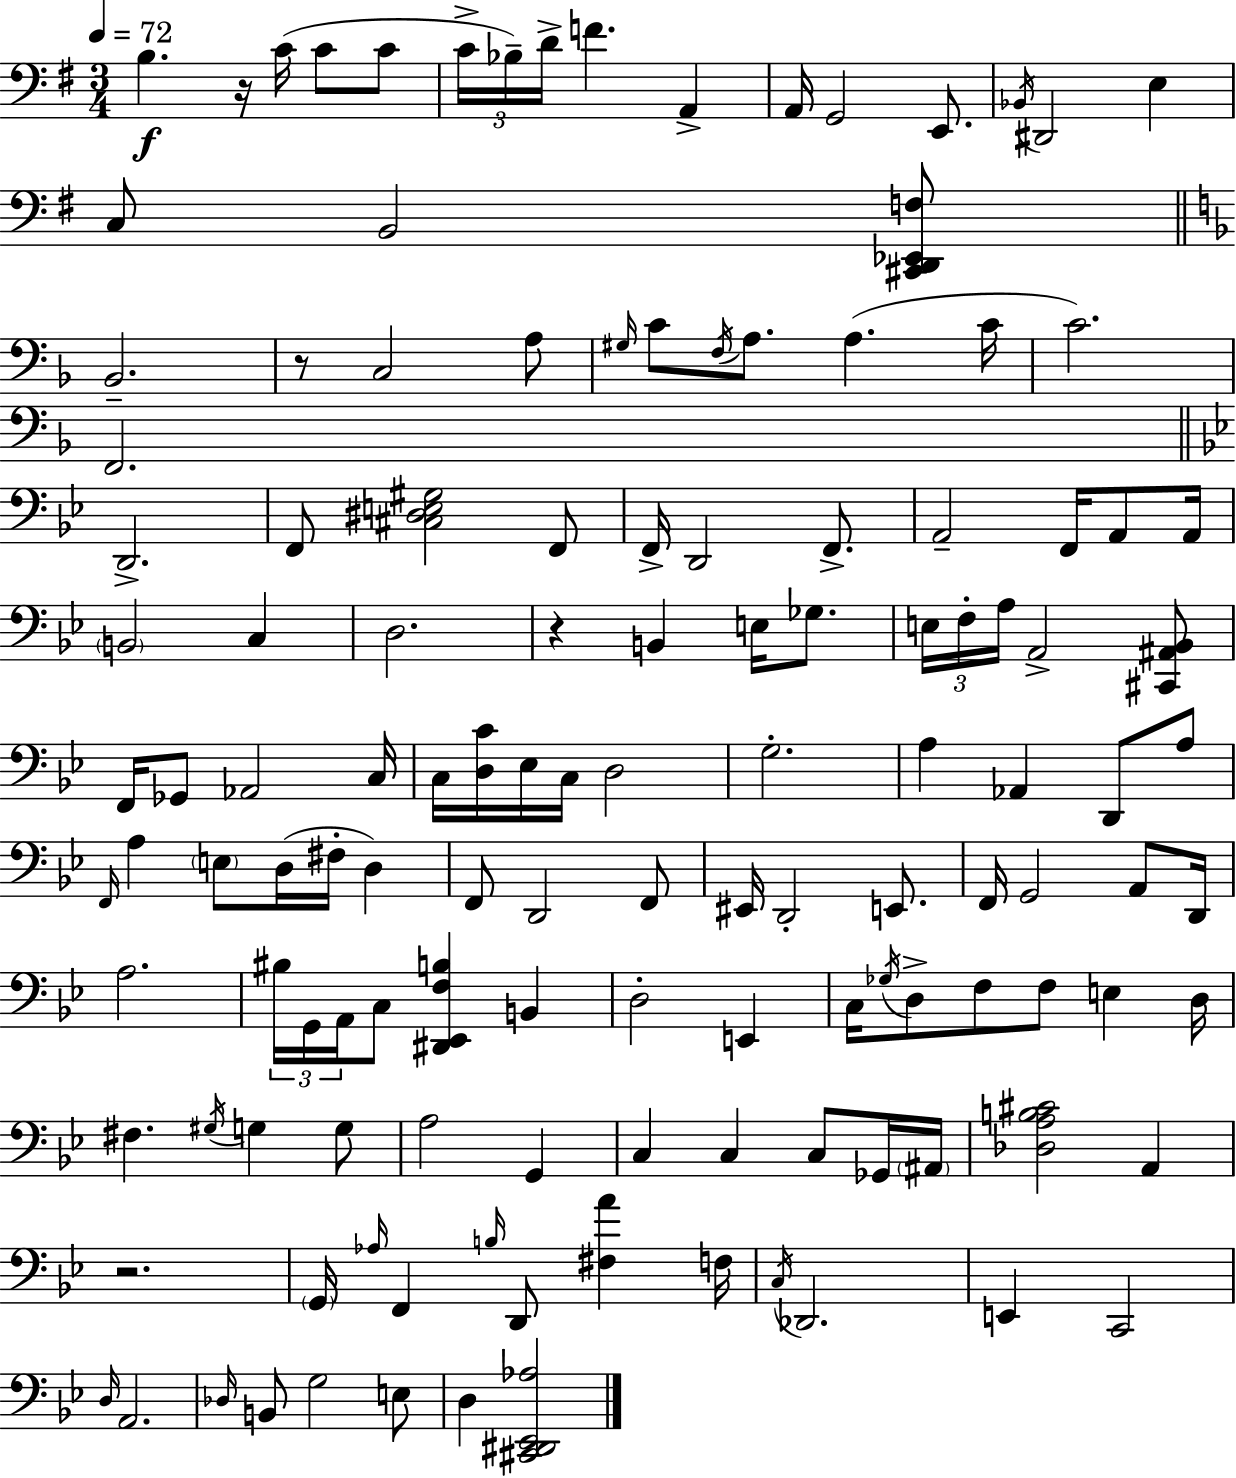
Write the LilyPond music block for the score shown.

{
  \clef bass
  \numericTimeSignature
  \time 3/4
  \key g \major
  \tempo 4 = 72
  b4.\f r16 c'16( c'8 c'8 | \tuplet 3/2 { c'16-> bes16--) d'16-> } f'4. a,4-> | a,16 g,2 e,8. | \acciaccatura { bes,16 } dis,2 e4 | \break c8 b,2 <cis, d, ees, f>8 | \bar "||" \break \key d \minor bes,2.-- | r8 c2 a8 | \grace { gis16 } c'8 \acciaccatura { f16 } a8. a4.( c'16 | c'2.) | \break f,2. | \bar "||" \break \key g \minor d,2.-> | f,8 <cis dis e gis>2 f,8 | f,16-> d,2 f,8.-> | a,2-- f,16 a,8 a,16 | \break \parenthesize b,2 c4 | d2. | r4 b,4 e16 ges8. | \tuplet 3/2 { e16 f16-. a16 } a,2-> <cis, ais, bes,>8 | \break f,16 ges,8 aes,2 c16 | c16 <d c'>16 ees16 c16 d2 | g2.-. | a4 aes,4 d,8 a8 | \break \grace { f,16 } a4 \parenthesize e8 d16( fis16-. d4) | f,8 d,2 f,8 | eis,16 d,2-. e,8. | f,16 g,2 a,8 d,16 | \break a2. | \tuplet 3/2 { bis16 g,16 a,16 } c8 <dis, ees, f b>4 b,4 | d2-. e,4 | c16 \acciaccatura { ges16 } d8-> f8 f8 e4 d16 | \break fis4. \acciaccatura { gis16 } g4 g8 | a2 g,4 | c4 c4 c8 ges,16 \parenthesize ais,16 | <des a b cis'>2 a,4 | \break r2. | \parenthesize g,16 \grace { aes16 } f,4 \grace { b16 } d,8 <fis a'>4 f16 | \acciaccatura { c16 } des,2. | e,4 c,2 | \break \grace { d16 } a,2. | \grace { des16 } b,8 g2 e8 | d4 <cis, dis, ees, aes>2 | \bar "|."
}